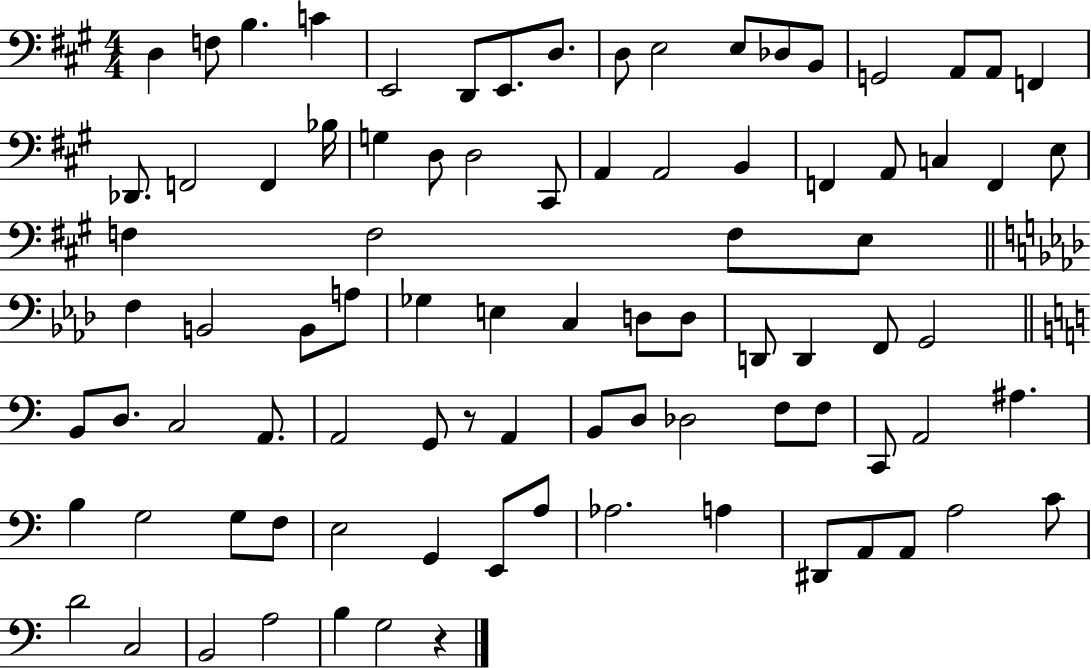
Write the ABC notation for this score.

X:1
T:
M:4/4
L:1/8
K:A clef=bass
D,2 =F, B,3 =C2 | E,,4 D,, E,,3/2 D,3/2 | D, E,4 E, _D, B,, | =G,,4 A,, A,, =F,,2 |
_D,,3/2 =F,,4 =F,,2 _B,/2 | =G,2 D, D,4 C,, | A,,2 A,,4 B,,2 | =F,,2 A,, =C,2 =F,,2 E, |
=F,2 =F,4 =F, E, ||
K:Ab clef=bass
F,2 =B,,4 =B,, =A, | _G,2 =E,2 C,2 =D, =D, | =D,, =D,,2 F,, G,,4 ||
K:C clef=bass
B,, D,3/2 C,4 A,,3/2 | A,,4 G,, z A,,2 | B,, D, _D,4 F, F, | C,, A,,4 ^A,3 |
B,2 G,4 G, F, | E,4 G,,2 E,, A, | _A,6 =A,2 | ^D,, A,, A,, A,4 C |
D4 C,4 | B,,4 A,4 | B,2 G,4 z2 |]